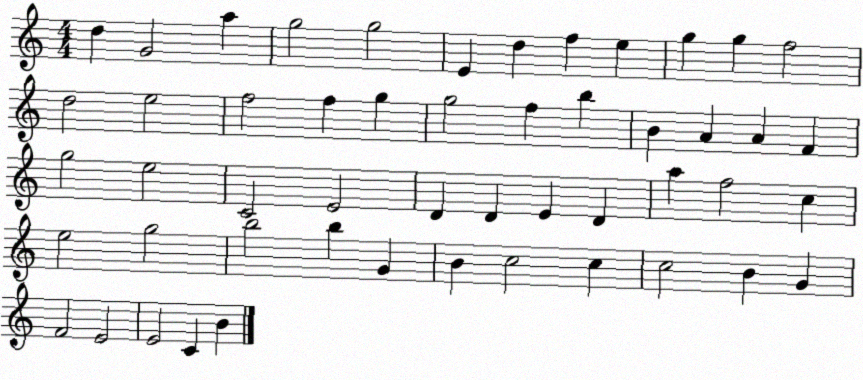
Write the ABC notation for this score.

X:1
T:
M:4/4
L:1/8
K:C
d2 G4 a2 | g4 g4 | E2 d2 f2 e2 | g2 g2 f4 |
d4 e4 | f4 f2 g2 | g4 f2 b2 | B2 A2 A2 F2 |
g4 e4 | C4 E4 | D2 D2 E2 D2 | a2 f4 c2 |
e4 g4 | b4 b2 G2 | B2 c4 c2 | c4 B2 G2 |
F4 E4 | E4 C2 B2 |]